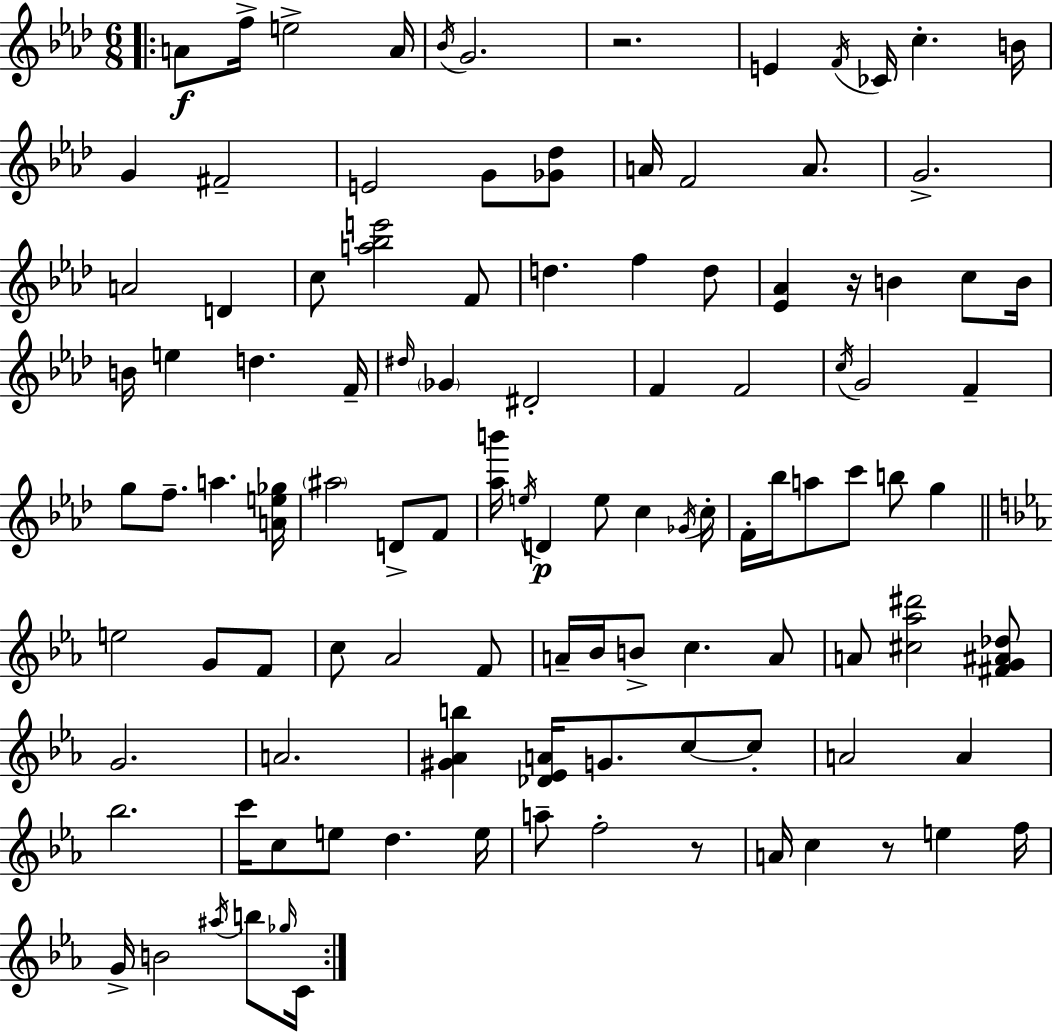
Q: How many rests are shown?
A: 4